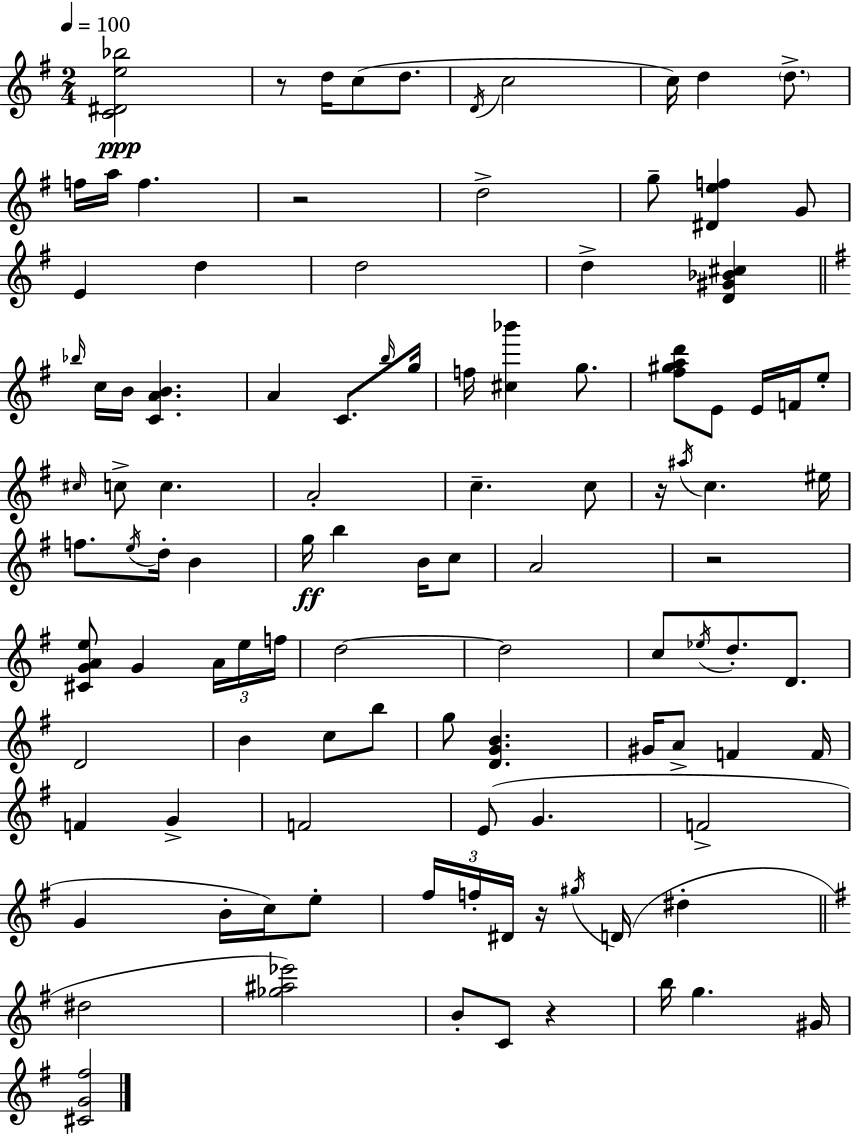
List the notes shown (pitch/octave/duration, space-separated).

[C4,D#4,E5,Bb5]/h R/e D5/s C5/e D5/e. {D4/s} C5/h C5/s D5/q D5/e. F5/s A5/s F5/q. R/h D5/h G5/e [D#4,E5,F5]/q G4/e E4/q D5/q D5/h D5/q [D4,G#4,Bb4,C#5]/q {Bb5/s} C5/s B4/s [C4,A4,B4]/q. A4/q C4/e. {B5/s} G5/s F5/s [C#5,Bb6]/q G5/e. [F#5,G#5,A5,D6]/e E4/e E4/s F4/s E5/e {C#5/s} C5/e C5/q. A4/h C5/q. C5/e R/s {A#5/s} C5/q. E#5/s F5/e. {E5/s} D5/s B4/q G5/s B5/q B4/s C5/e A4/h R/h [C#4,G4,A4,E5]/e G4/q 3(A4/s E5/s F5/s) D5/h D5/h C5/e {Eb5/s} D5/e. D4/e. D4/h B4/q C5/e B5/e G5/e [D4,G4,B4]/q. G#4/s A4/e F4/q F4/s F4/q G4/q F4/h E4/e G4/q. F4/h G4/q B4/s C5/s E5/e 3(F#5/s F5/s D#4/s) R/s {G#5/s} D4/s D#5/q D#5/h [Gb5,A#5,Eb6]/h B4/e C4/e R/q B5/s G5/q. G#4/s [C#4,G4,F#5]/h